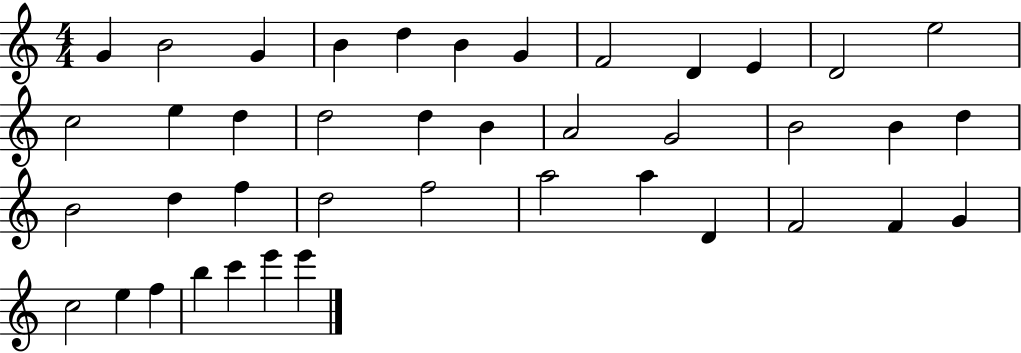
G4/q B4/h G4/q B4/q D5/q B4/q G4/q F4/h D4/q E4/q D4/h E5/h C5/h E5/q D5/q D5/h D5/q B4/q A4/h G4/h B4/h B4/q D5/q B4/h D5/q F5/q D5/h F5/h A5/h A5/q D4/q F4/h F4/q G4/q C5/h E5/q F5/q B5/q C6/q E6/q E6/q